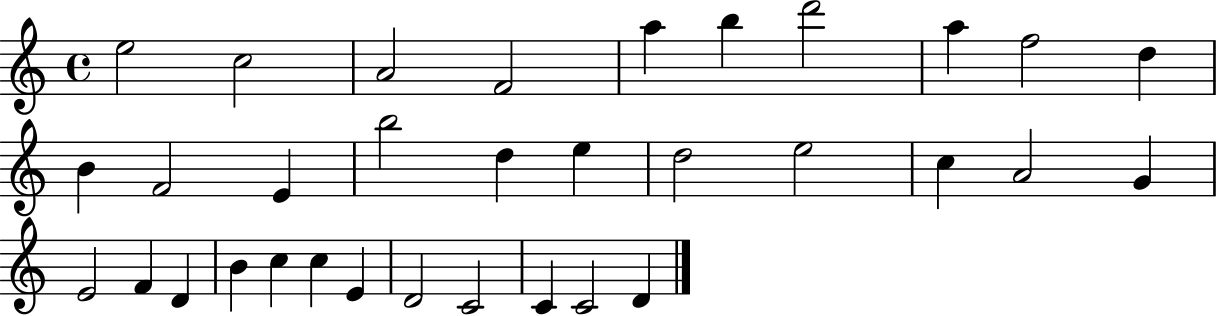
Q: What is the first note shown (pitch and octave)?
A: E5